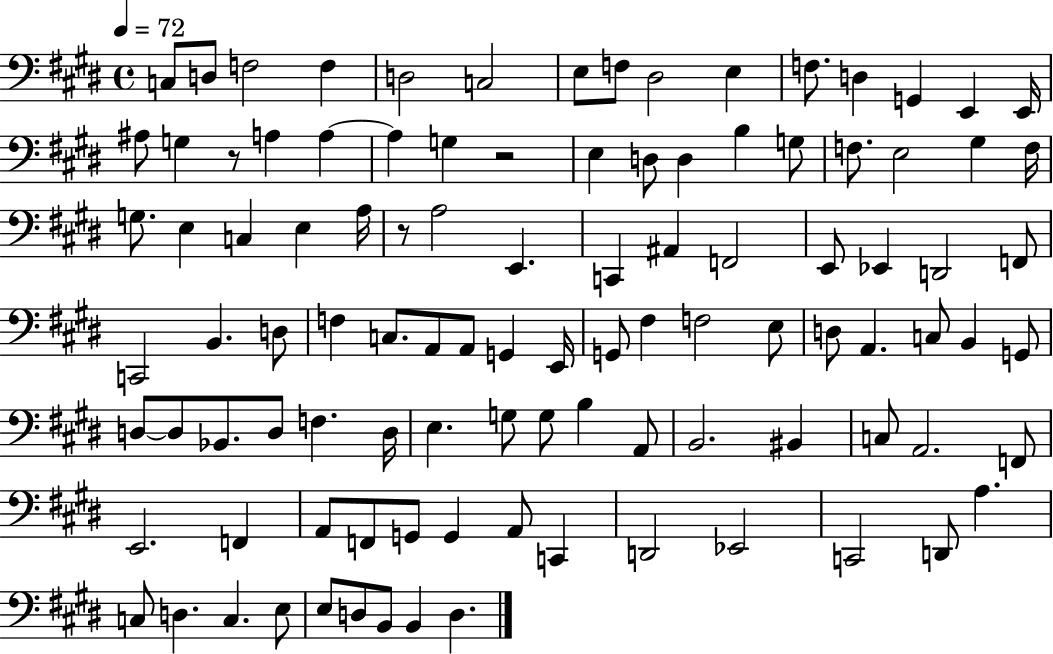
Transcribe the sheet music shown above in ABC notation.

X:1
T:
M:C
L:1/8
Q:1/4=72
K:E clef=bass
=C, =D, =F,4 =F,2 | =D,4 =C,4 | E, =F, D,4 E,2 | =F,3/2 =D,2 =G,,2 E,,2 E,,/2 |
^A, =G,2 z =A,2 =A,2- | A,2 =G,2 z4 | E,2 =D, =D,2 B,2 =G, | =F,3/2 E,4 G,2 =F,/2 |
=G,3/2 E,2 =C,2 E,2 A,/2 | z A,4 E,,3 | =C,,2 ^A,,2 =F,,4 | E,, _E,,2 =D,,4 =F,, |
=C,,4 B,,3 =D, | =F,2 =C,3/2 A,, A,, =G,,2 E,,/2 | =G,, F,2 =F,4 E, | =D, A,,3 =C, B,,2 =G,, |
=D,- =D, _B,,3/2 =D, =F,3 =D,/2 | E,3 =G, =G, B,2 A,, | B,,6 ^B,,2 | =C, A,,6 =F,, |
E,,6 =F,,2 | A,, =F,, =G,, =G,,2 A,, =C,,2 | =D,,4 _E,,4 | =C,,4 =D,, A,3 |
=C, =D,3 =C,3 E, | E, =D, B,, B,,2 =D,3 |]